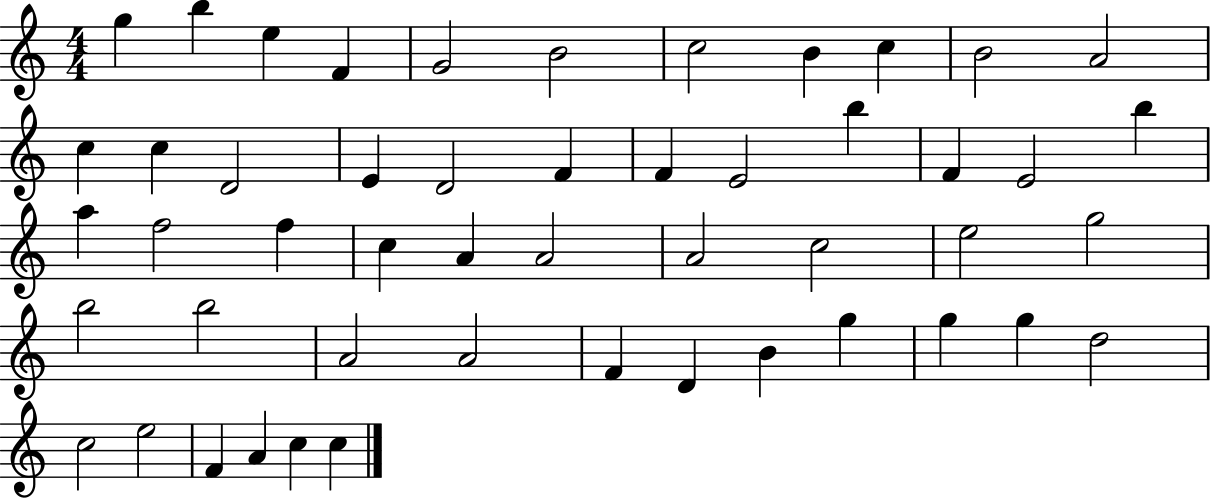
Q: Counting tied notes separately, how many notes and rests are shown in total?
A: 50